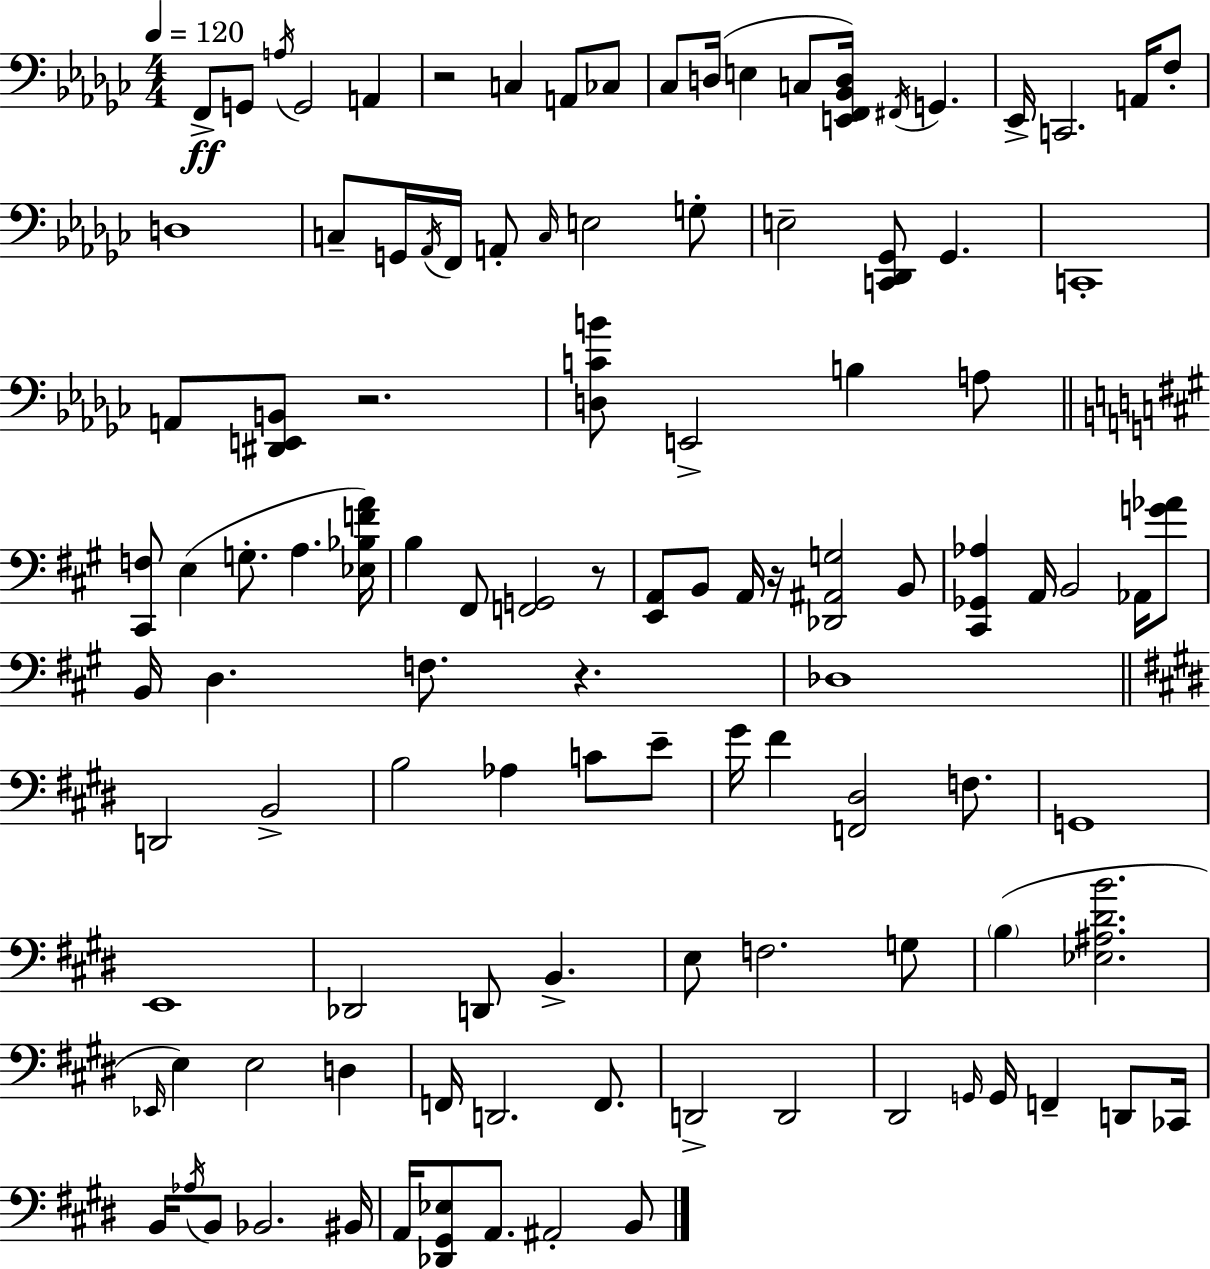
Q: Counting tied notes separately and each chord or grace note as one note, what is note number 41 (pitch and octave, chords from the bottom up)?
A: G3